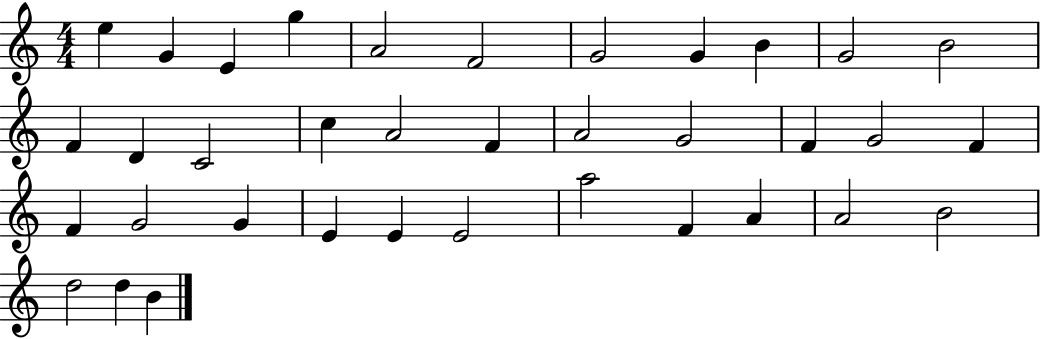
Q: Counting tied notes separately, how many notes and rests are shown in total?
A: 36